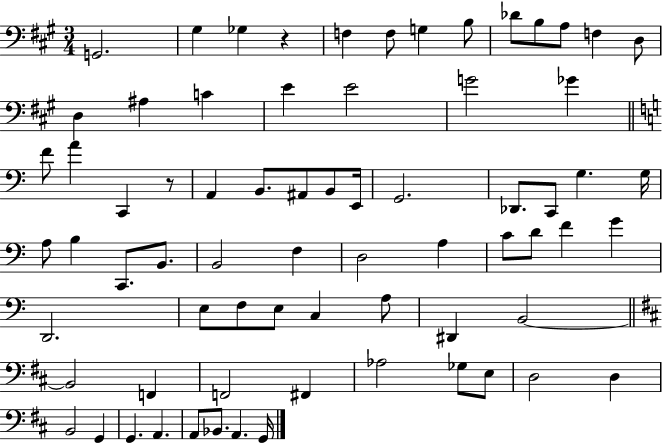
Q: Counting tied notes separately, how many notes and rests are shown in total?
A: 71